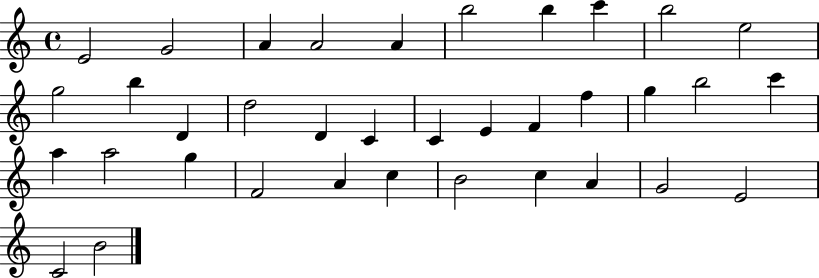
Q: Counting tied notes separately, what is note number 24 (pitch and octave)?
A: A5